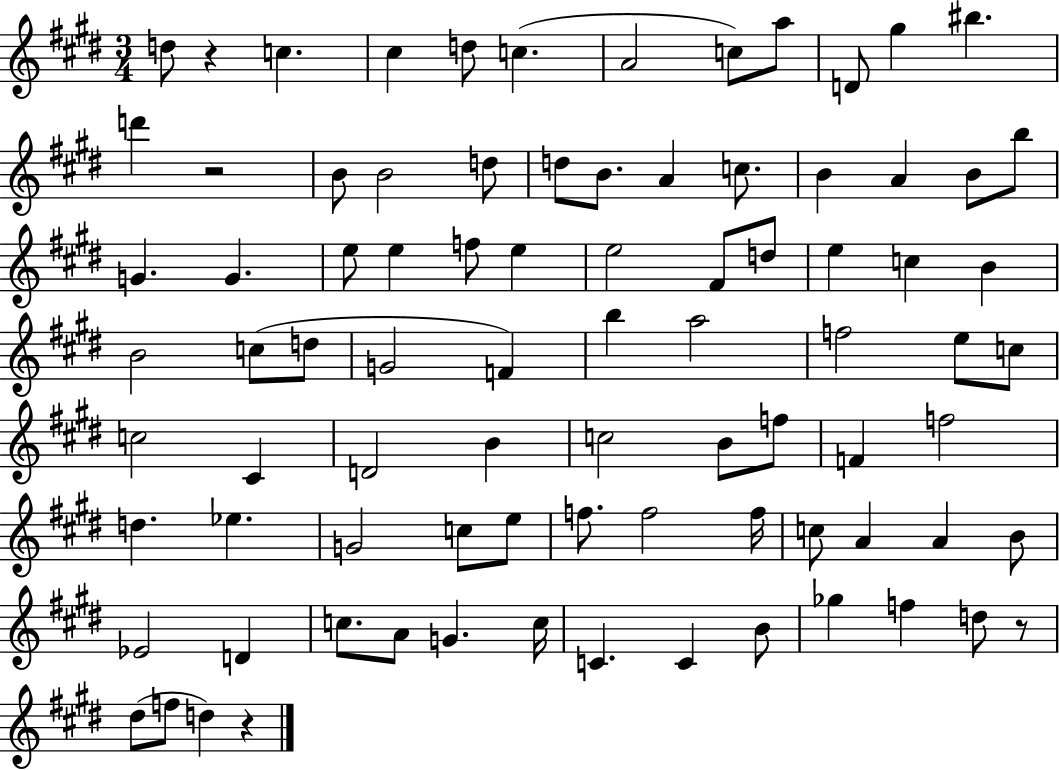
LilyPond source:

{
  \clef treble
  \numericTimeSignature
  \time 3/4
  \key e \major
  d''8 r4 c''4. | cis''4 d''8 c''4.( | a'2 c''8) a''8 | d'8 gis''4 bis''4. | \break d'''4 r2 | b'8 b'2 d''8 | d''8 b'8. a'4 c''8. | b'4 a'4 b'8 b''8 | \break g'4. g'4. | e''8 e''4 f''8 e''4 | e''2 fis'8 d''8 | e''4 c''4 b'4 | \break b'2 c''8( d''8 | g'2 f'4) | b''4 a''2 | f''2 e''8 c''8 | \break c''2 cis'4 | d'2 b'4 | c''2 b'8 f''8 | f'4 f''2 | \break d''4. ees''4. | g'2 c''8 e''8 | f''8. f''2 f''16 | c''8 a'4 a'4 b'8 | \break ees'2 d'4 | c''8. a'8 g'4. c''16 | c'4. c'4 b'8 | ges''4 f''4 d''8 r8 | \break dis''8( f''8 d''4) r4 | \bar "|."
}